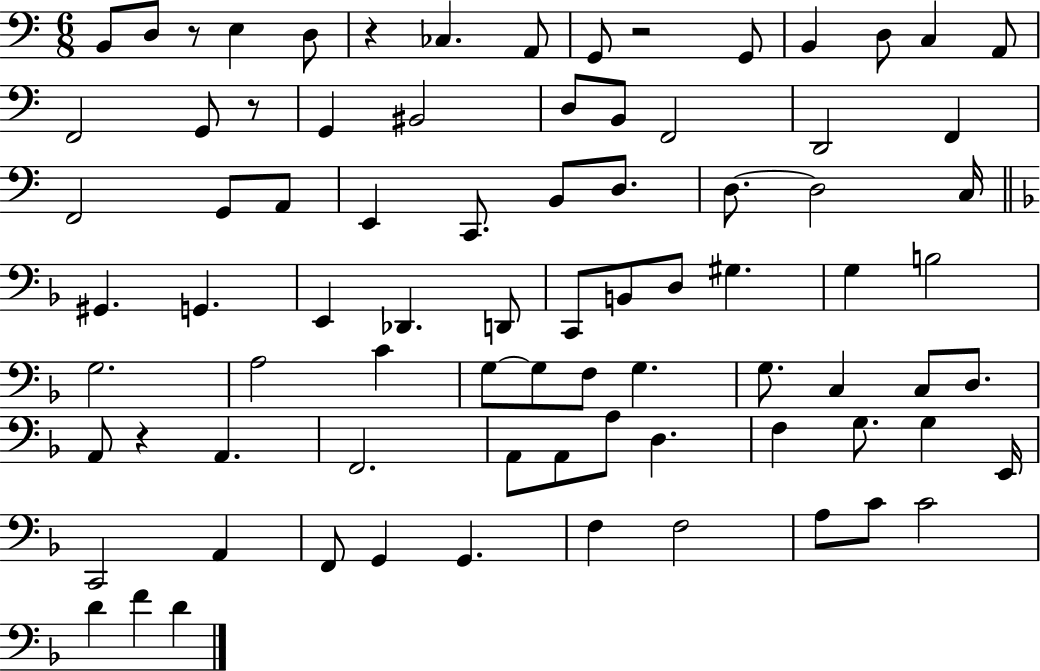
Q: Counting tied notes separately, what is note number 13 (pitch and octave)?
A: F2